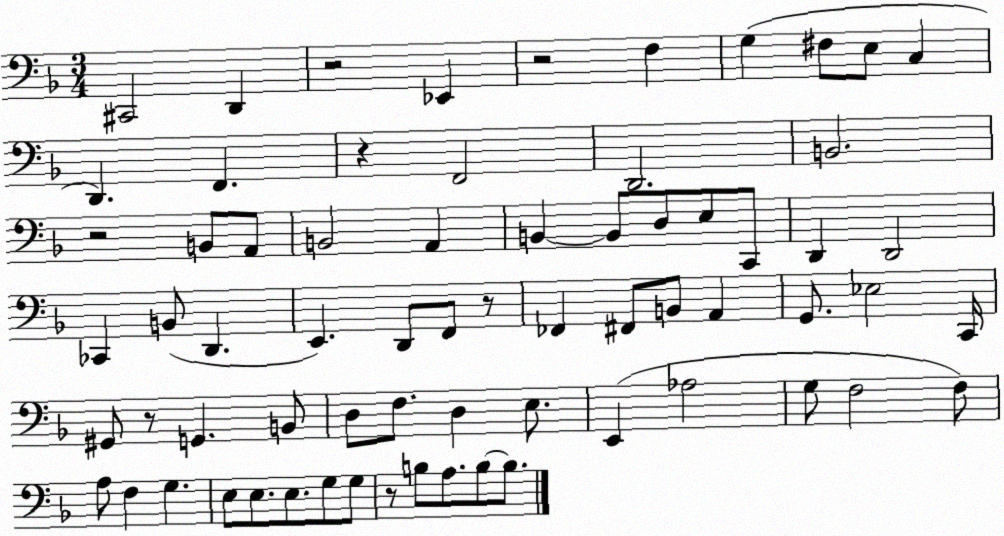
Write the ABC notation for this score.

X:1
T:
M:3/4
L:1/8
K:F clef=bass
^C,,4 D,,2 | z4 _E,,2 | z4 F,2 | (G,2 ^F, E, C,2 |
D,,3) F,,3 | z2 F,,4 | D,,6 | =B,,6 |
z4 =B,, A,, | =B,,4 A,,2 | =B,,2- =B,, D, E, C,, | D,,2 D,,4 |
_C,,2 (=B,, D,,3 | E,,3) D,, F,, z | _F,,2 ^F,, =B,, A,,2 | G,,3/2 _E,4 C,,/2 |
^G,, z =G,,3 =B,, | D, F,3/2 D,2 E,3/2 | (E,,2 _A,4 | G, F,4 F,) |
A, F,2 G,3 | E, E,3/2 E,3/2 G, G, | z =B, A,3/2 =B,- =B,3/2 |]